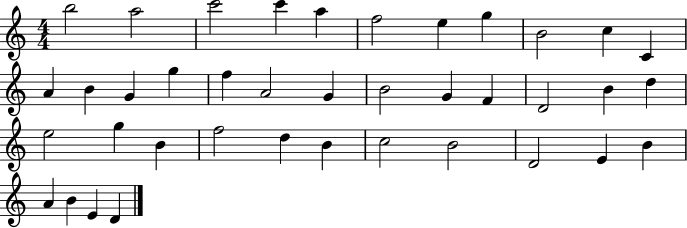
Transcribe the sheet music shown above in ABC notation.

X:1
T:
M:4/4
L:1/8
K:C
b4 a4 | c'4 c'2 a2 | f4 e2 g2 | B4 c2 C2 |
A2 B2 G2 g2 | f2 A4 G2 | B4 G2 F2 | D4 B2 d2 |
e4 g2 B2 | f4 d2 B2 | c4 B4 | D4 E2 B2 |
A2 B2 E2 D2 |]